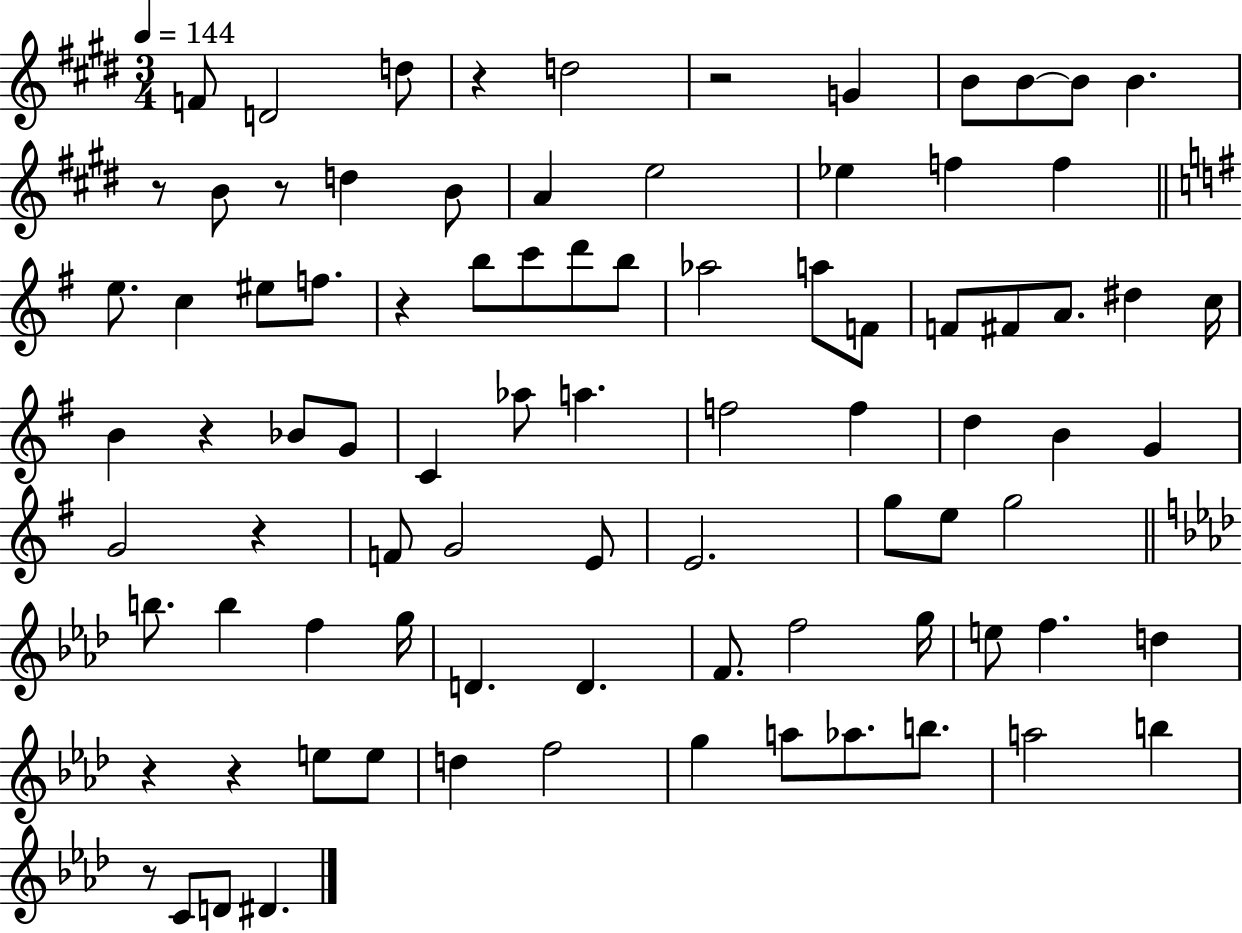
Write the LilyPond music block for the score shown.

{
  \clef treble
  \numericTimeSignature
  \time 3/4
  \key e \major
  \tempo 4 = 144
  f'8 d'2 d''8 | r4 d''2 | r2 g'4 | b'8 b'8~ b'8 b'4. | \break r8 b'8 r8 d''4 b'8 | a'4 e''2 | ees''4 f''4 f''4 | \bar "||" \break \key g \major e''8. c''4 eis''8 f''8. | r4 b''8 c'''8 d'''8 b''8 | aes''2 a''8 f'8 | f'8 fis'8 a'8. dis''4 c''16 | \break b'4 r4 bes'8 g'8 | c'4 aes''8 a''4. | f''2 f''4 | d''4 b'4 g'4 | \break g'2 r4 | f'8 g'2 e'8 | e'2. | g''8 e''8 g''2 | \break \bar "||" \break \key f \minor b''8. b''4 f''4 g''16 | d'4. d'4. | f'8. f''2 g''16 | e''8 f''4. d''4 | \break r4 r4 e''8 e''8 | d''4 f''2 | g''4 a''8 aes''8. b''8. | a''2 b''4 | \break r8 c'8 d'8 dis'4. | \bar "|."
}